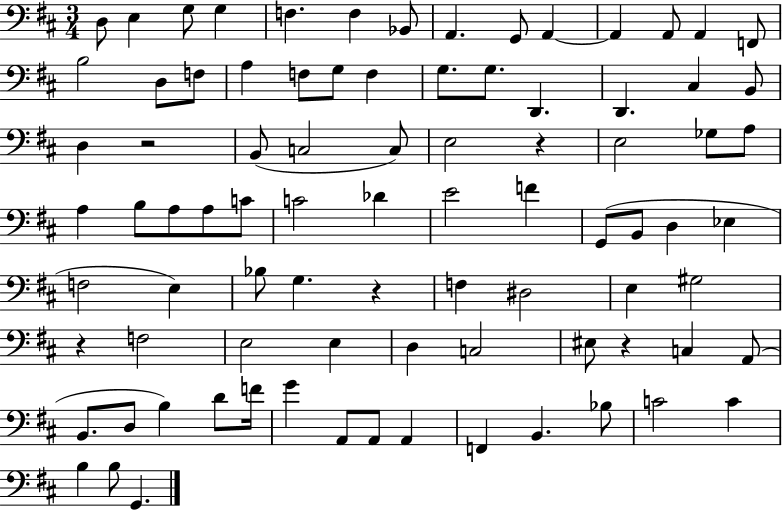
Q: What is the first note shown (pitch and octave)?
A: D3